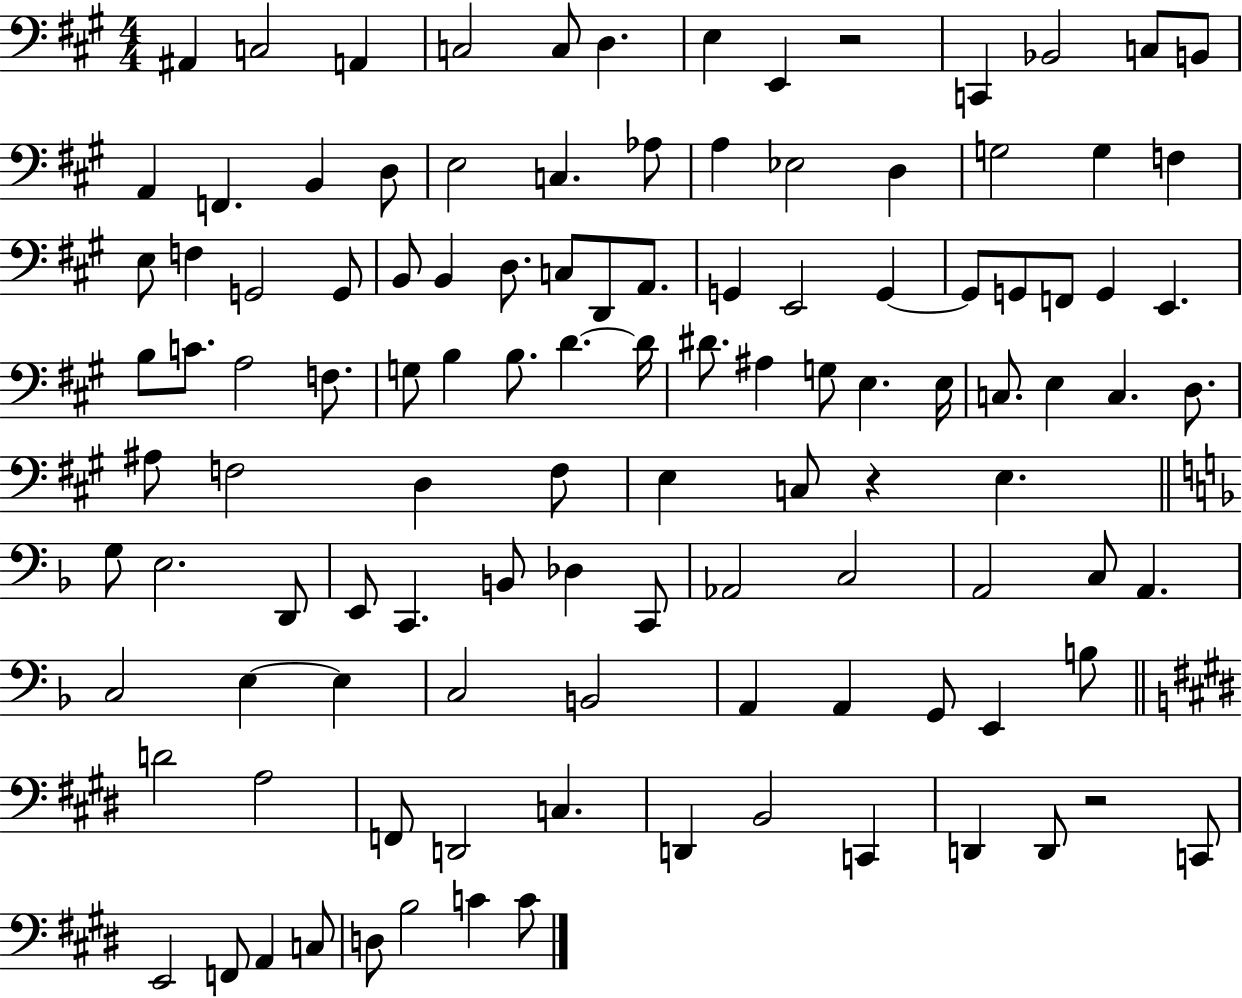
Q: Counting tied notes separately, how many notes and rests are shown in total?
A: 113